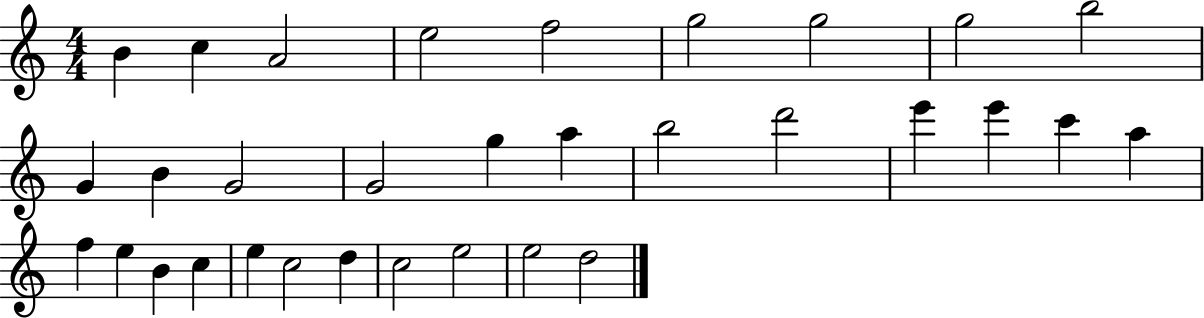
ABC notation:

X:1
T:
M:4/4
L:1/8
K:C
B2 c2 A4 | e4 f4 | g4 g4 | g4 b4 |
G2 B2 G4 | G4 g2 a2 | b4 d'4 | e'2 e'2 c'2 a2 |
f2 e2 B2 c2 | e2 c4 d2 | c4 e4 | e4 d4 |]